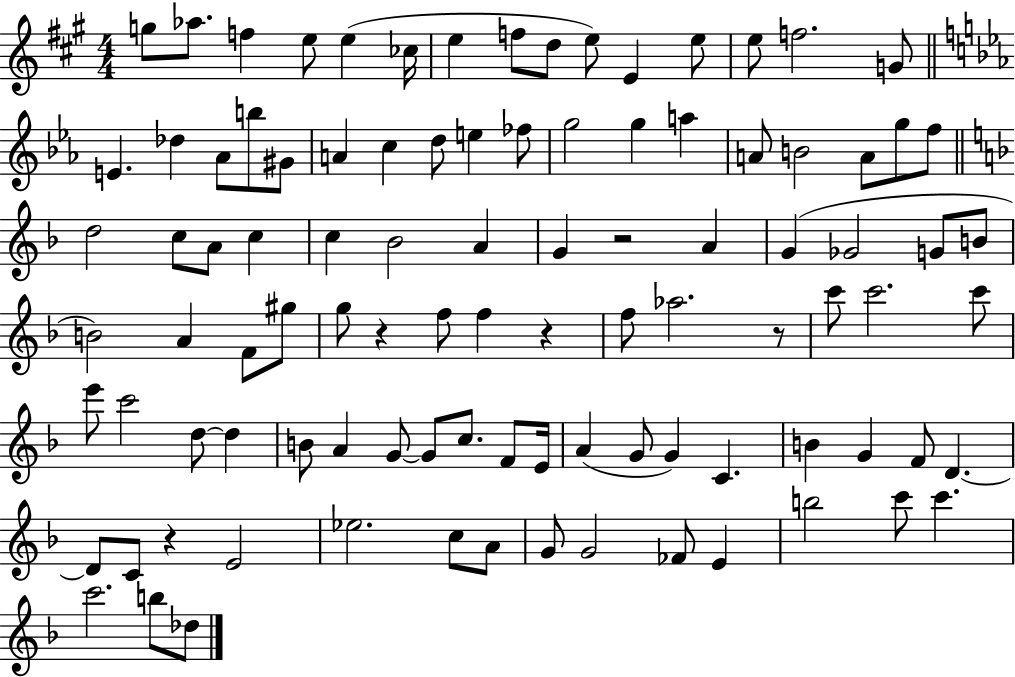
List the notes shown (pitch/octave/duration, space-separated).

G5/e Ab5/e. F5/q E5/e E5/q Cb5/s E5/q F5/e D5/e E5/e E4/q E5/e E5/e F5/h. G4/e E4/q. Db5/q Ab4/e B5/e G#4/e A4/q C5/q D5/e E5/q Fb5/e G5/h G5/q A5/q A4/e B4/h A4/e G5/e F5/e D5/h C5/e A4/e C5/q C5/q Bb4/h A4/q G4/q R/h A4/q G4/q Gb4/h G4/e B4/e B4/h A4/q F4/e G#5/e G5/e R/q F5/e F5/q R/q F5/e Ab5/h. R/e C6/e C6/h. C6/e E6/e C6/h D5/e D5/q B4/e A4/q G4/e G4/e C5/e. F4/e E4/s A4/q G4/e G4/q C4/q. B4/q G4/q F4/e D4/q. D4/e C4/e R/q E4/h Eb5/h. C5/e A4/e G4/e G4/h Fb4/e E4/q B5/h C6/e C6/q. C6/h. B5/e Db5/e